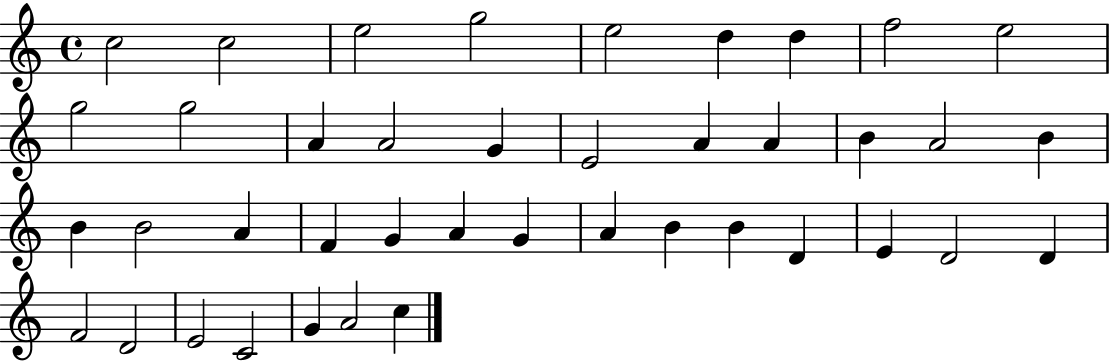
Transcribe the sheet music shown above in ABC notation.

X:1
T:
M:C
L:1/8
K:C
c4 c4 | e4 g4 | e4 d2 d2 | f4 e4 |
g4 g4 | A2 A4 G2 | E4 A2 A2 | B2 A4 B2 |
B2 B4 A2 | F2 G2 A2 G2 | A2 B2 B2 D2 | E2 D4 D2 |
F4 D4 | E4 C4 | G2 A4 c2 |]